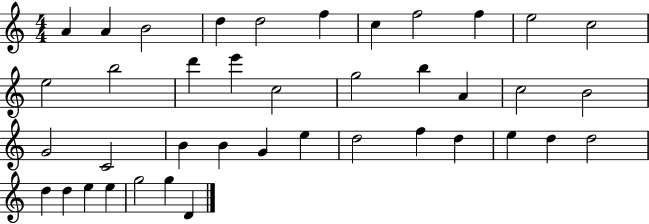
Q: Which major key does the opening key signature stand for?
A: C major